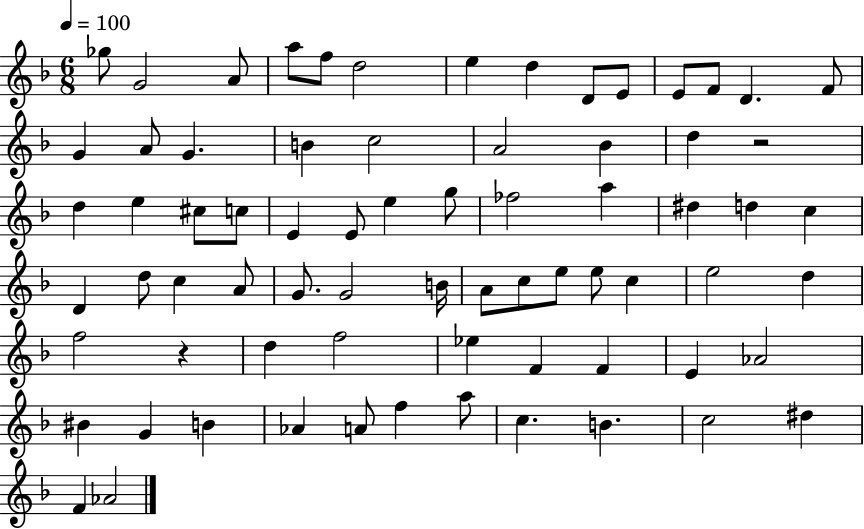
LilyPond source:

{
  \clef treble
  \numericTimeSignature
  \time 6/8
  \key f \major
  \tempo 4 = 100
  ges''8 g'2 a'8 | a''8 f''8 d''2 | e''4 d''4 d'8 e'8 | e'8 f'8 d'4. f'8 | \break g'4 a'8 g'4. | b'4 c''2 | a'2 bes'4 | d''4 r2 | \break d''4 e''4 cis''8 c''8 | e'4 e'8 e''4 g''8 | fes''2 a''4 | dis''4 d''4 c''4 | \break d'4 d''8 c''4 a'8 | g'8. g'2 b'16 | a'8 c''8 e''8 e''8 c''4 | e''2 d''4 | \break f''2 r4 | d''4 f''2 | ees''4 f'4 f'4 | e'4 aes'2 | \break bis'4 g'4 b'4 | aes'4 a'8 f''4 a''8 | c''4. b'4. | c''2 dis''4 | \break f'4 aes'2 | \bar "|."
}